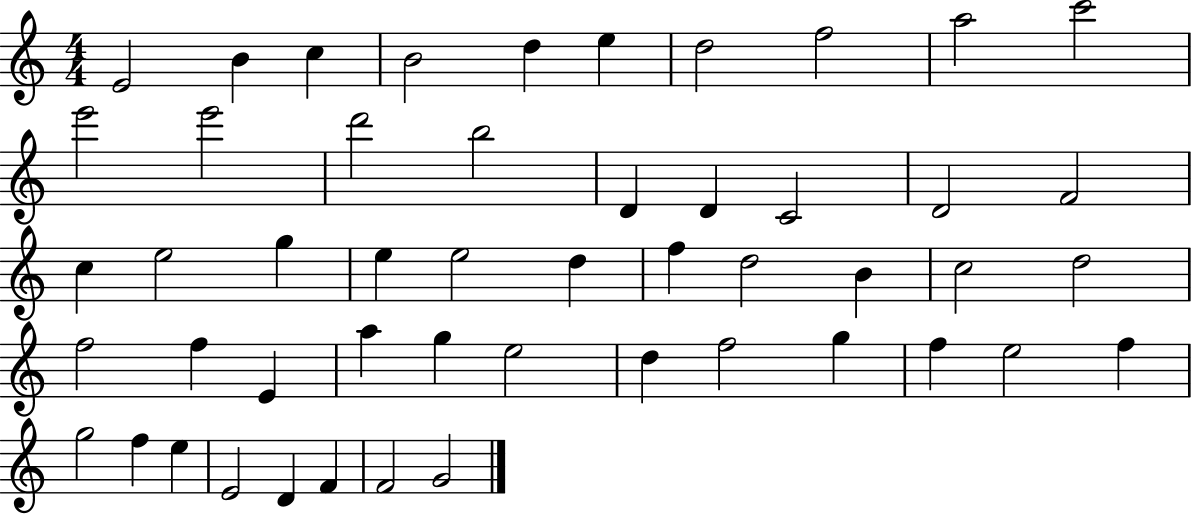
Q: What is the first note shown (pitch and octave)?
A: E4